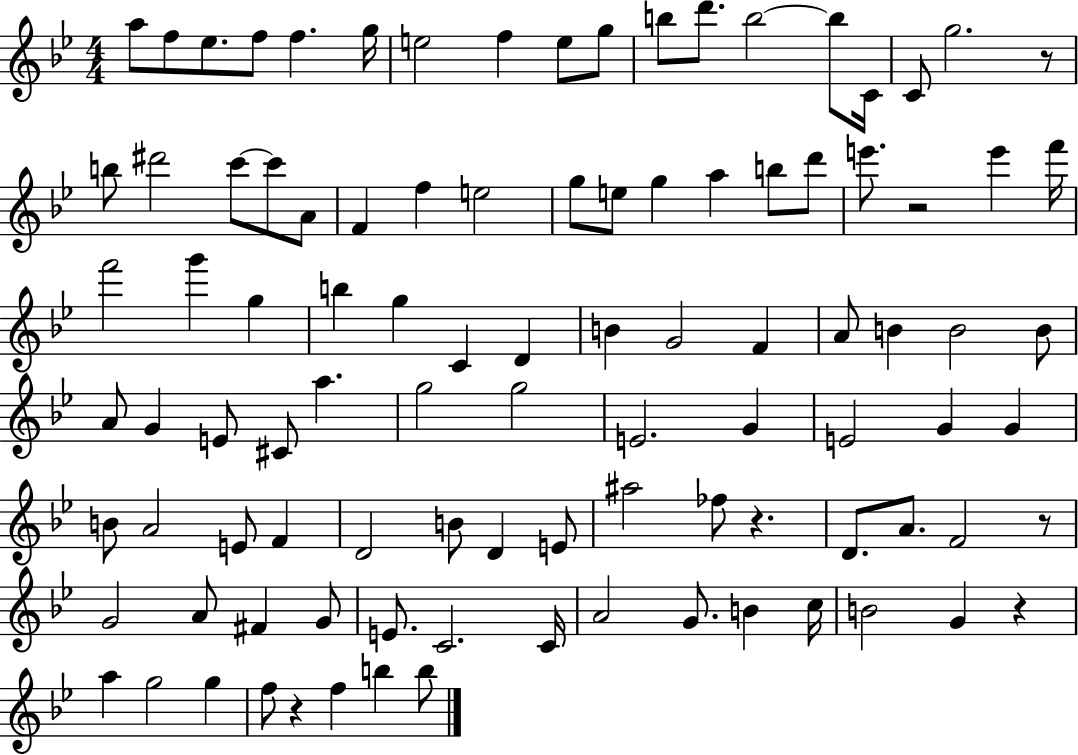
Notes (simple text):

A5/e F5/e Eb5/e. F5/e F5/q. G5/s E5/h F5/q E5/e G5/e B5/e D6/e. B5/h B5/e C4/s C4/e G5/h. R/e B5/e D#6/h C6/e C6/e A4/e F4/q F5/q E5/h G5/e E5/e G5/q A5/q B5/e D6/e E6/e. R/h E6/q F6/s F6/h G6/q G5/q B5/q G5/q C4/q D4/q B4/q G4/h F4/q A4/e B4/q B4/h B4/e A4/e G4/q E4/e C#4/e A5/q. G5/h G5/h E4/h. G4/q E4/h G4/q G4/q B4/e A4/h E4/e F4/q D4/h B4/e D4/q E4/e A#5/h Fb5/e R/q. D4/e. A4/e. F4/h R/e G4/h A4/e F#4/q G4/e E4/e. C4/h. C4/s A4/h G4/e. B4/q C5/s B4/h G4/q R/q A5/q G5/h G5/q F5/e R/q F5/q B5/q B5/e